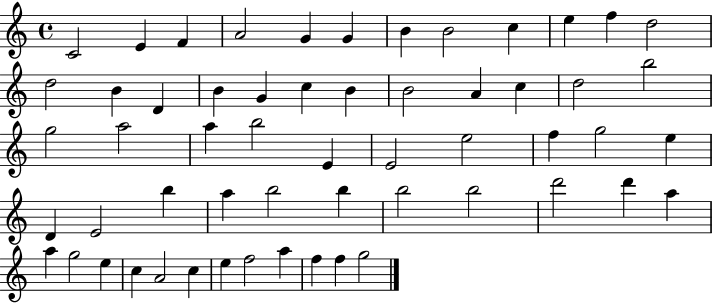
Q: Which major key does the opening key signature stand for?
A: C major